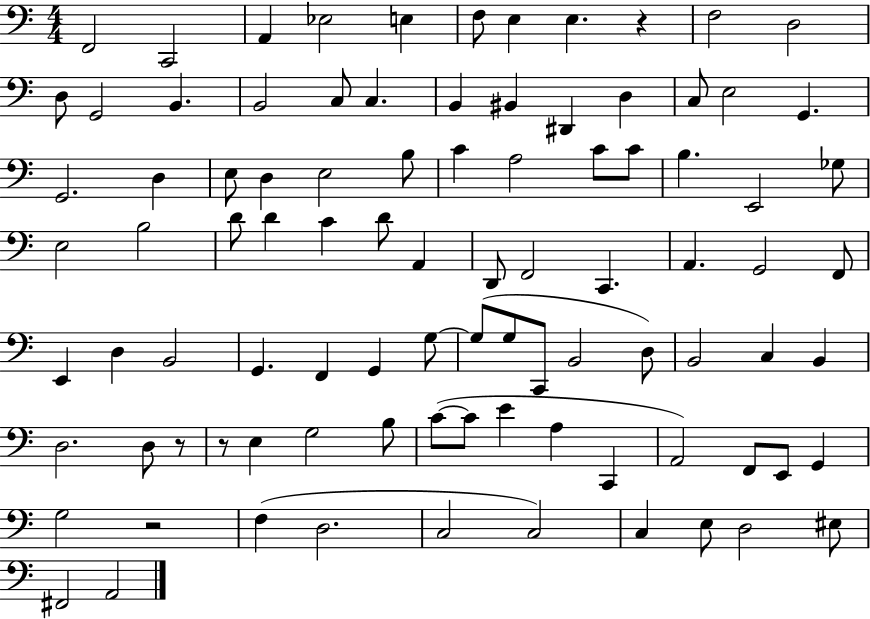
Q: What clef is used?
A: bass